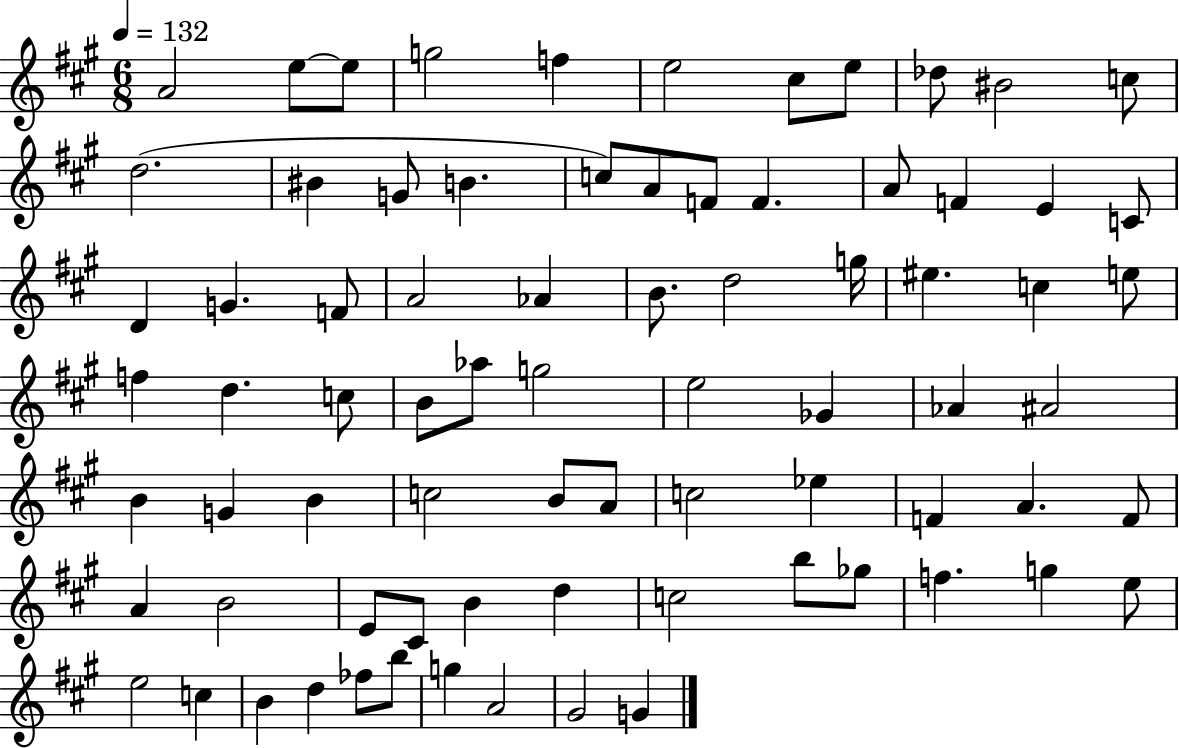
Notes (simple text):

A4/h E5/e E5/e G5/h F5/q E5/h C#5/e E5/e Db5/e B#4/h C5/e D5/h. B#4/q G4/e B4/q. C5/e A4/e F4/e F4/q. A4/e F4/q E4/q C4/e D4/q G4/q. F4/e A4/h Ab4/q B4/e. D5/h G5/s E#5/q. C5/q E5/e F5/q D5/q. C5/e B4/e Ab5/e G5/h E5/h Gb4/q Ab4/q A#4/h B4/q G4/q B4/q C5/h B4/e A4/e C5/h Eb5/q F4/q A4/q. F4/e A4/q B4/h E4/e C#4/e B4/q D5/q C5/h B5/e Gb5/e F5/q. G5/q E5/e E5/h C5/q B4/q D5/q Fb5/e B5/e G5/q A4/h G#4/h G4/q